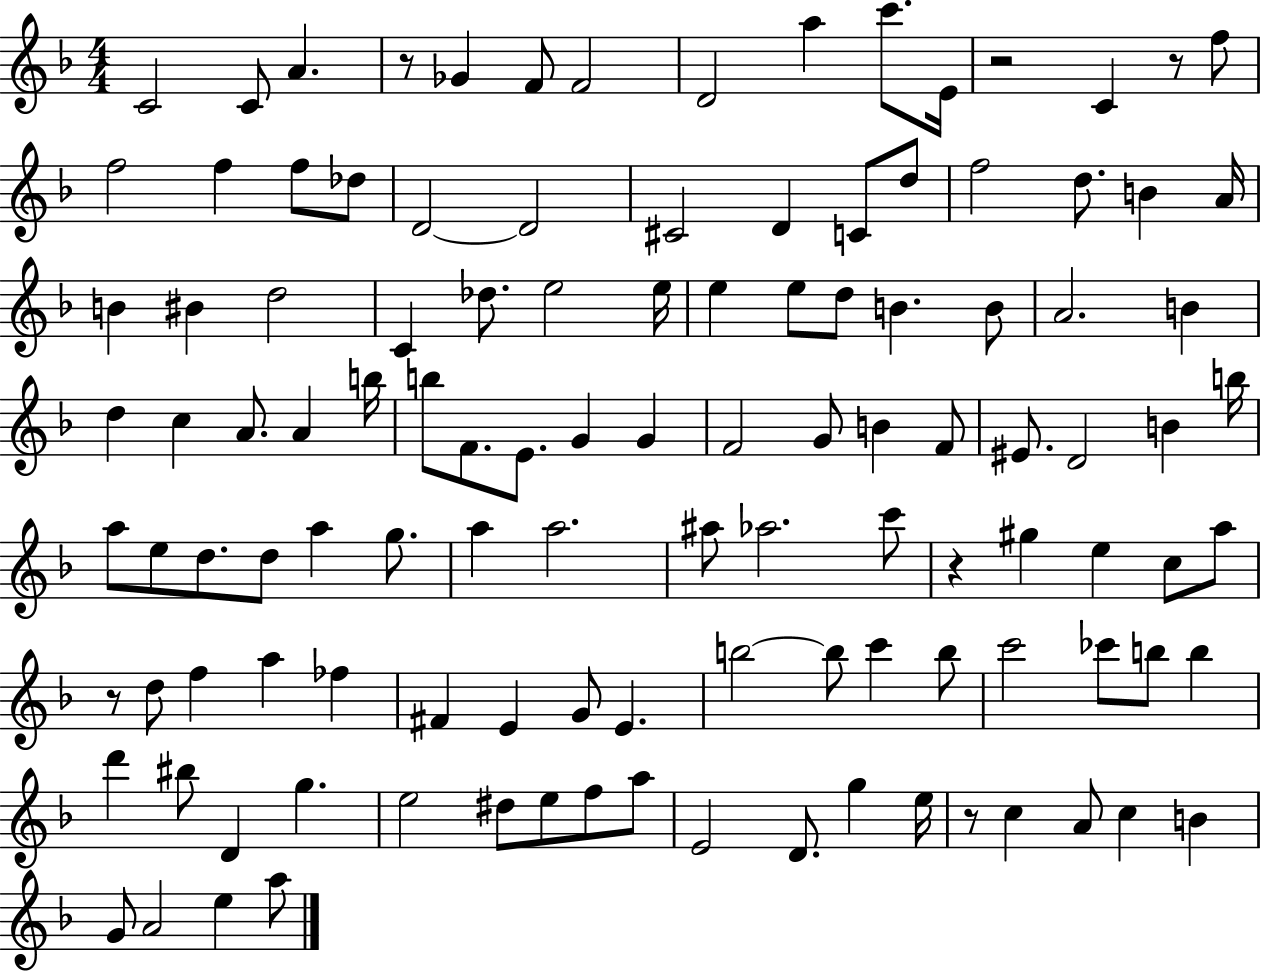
{
  \clef treble
  \numericTimeSignature
  \time 4/4
  \key f \major
  c'2 c'8 a'4. | r8 ges'4 f'8 f'2 | d'2 a''4 c'''8. e'16 | r2 c'4 r8 f''8 | \break f''2 f''4 f''8 des''8 | d'2~ d'2 | cis'2 d'4 c'8 d''8 | f''2 d''8. b'4 a'16 | \break b'4 bis'4 d''2 | c'4 des''8. e''2 e''16 | e''4 e''8 d''8 b'4. b'8 | a'2. b'4 | \break d''4 c''4 a'8. a'4 b''16 | b''8 f'8. e'8. g'4 g'4 | f'2 g'8 b'4 f'8 | eis'8. d'2 b'4 b''16 | \break a''8 e''8 d''8. d''8 a''4 g''8. | a''4 a''2. | ais''8 aes''2. c'''8 | r4 gis''4 e''4 c''8 a''8 | \break r8 d''8 f''4 a''4 fes''4 | fis'4 e'4 g'8 e'4. | b''2~ b''8 c'''4 b''8 | c'''2 ces'''8 b''8 b''4 | \break d'''4 bis''8 d'4 g''4. | e''2 dis''8 e''8 f''8 a''8 | e'2 d'8. g''4 e''16 | r8 c''4 a'8 c''4 b'4 | \break g'8 a'2 e''4 a''8 | \bar "|."
}